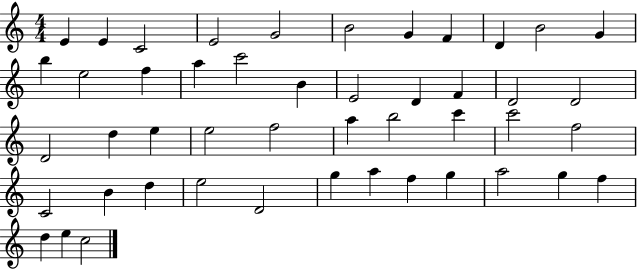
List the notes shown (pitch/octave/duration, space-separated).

E4/q E4/q C4/h E4/h G4/h B4/h G4/q F4/q D4/q B4/h G4/q B5/q E5/h F5/q A5/q C6/h B4/q E4/h D4/q F4/q D4/h D4/h D4/h D5/q E5/q E5/h F5/h A5/q B5/h C6/q C6/h F5/h C4/h B4/q D5/q E5/h D4/h G5/q A5/q F5/q G5/q A5/h G5/q F5/q D5/q E5/q C5/h